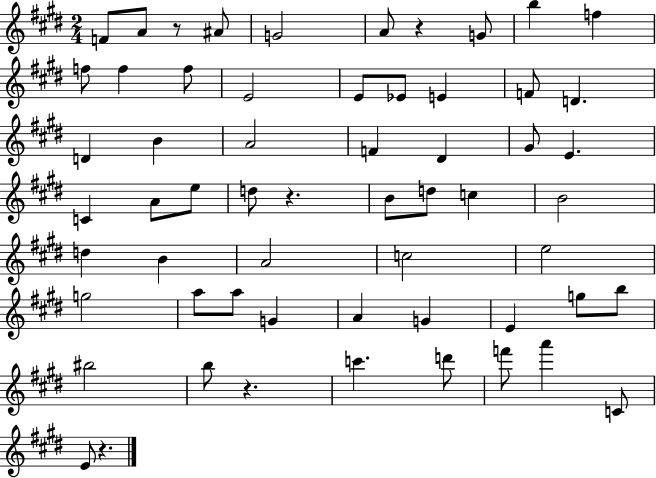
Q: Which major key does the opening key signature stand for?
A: E major